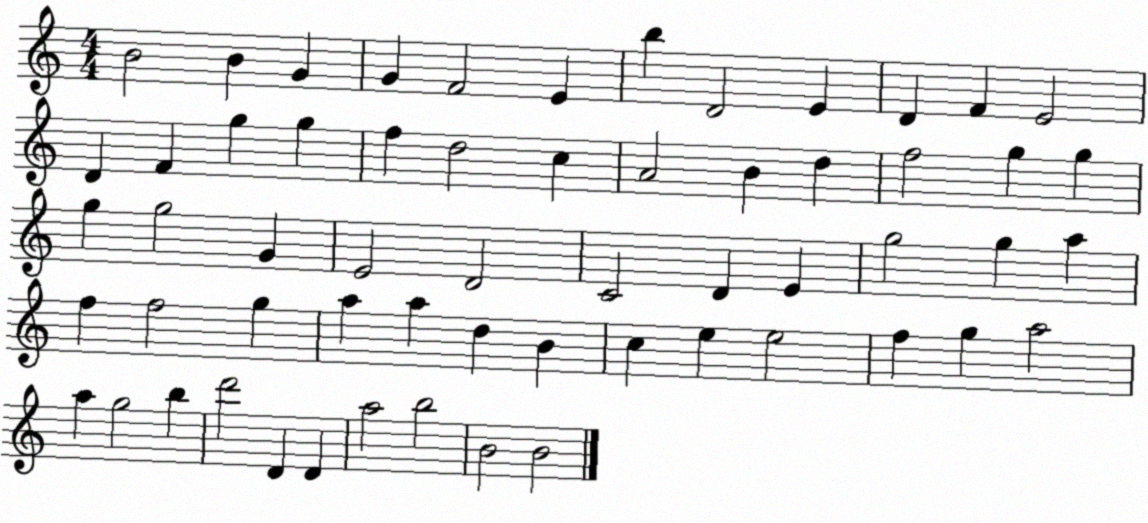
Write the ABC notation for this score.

X:1
T:
M:4/4
L:1/8
K:C
B4 B2 G2 | G2 F4 E2 | b2 D4 E2 | D2 F2 E4 |
D2 F2 g2 g2 | f2 d4 c2 | A4 B2 d2 | f4 g2 g2 |
g2 g4 G2 | E4 D4 | C4 D2 E2 | g4 g2 a2 |
f2 f4 g2 | a2 a2 d2 B2 | c2 e2 e4 | f2 g2 a4 |
a2 g4 b2 | d'4 D2 D2 | a4 b4 | B4 B4 |]